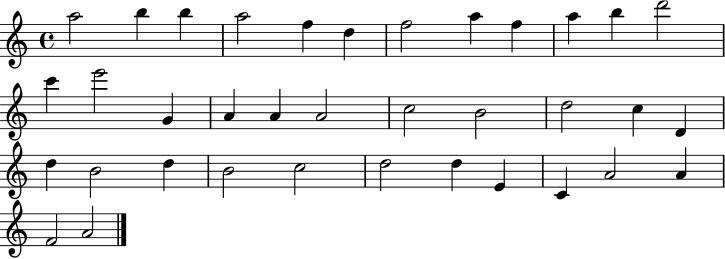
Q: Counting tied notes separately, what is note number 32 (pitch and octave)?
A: C4